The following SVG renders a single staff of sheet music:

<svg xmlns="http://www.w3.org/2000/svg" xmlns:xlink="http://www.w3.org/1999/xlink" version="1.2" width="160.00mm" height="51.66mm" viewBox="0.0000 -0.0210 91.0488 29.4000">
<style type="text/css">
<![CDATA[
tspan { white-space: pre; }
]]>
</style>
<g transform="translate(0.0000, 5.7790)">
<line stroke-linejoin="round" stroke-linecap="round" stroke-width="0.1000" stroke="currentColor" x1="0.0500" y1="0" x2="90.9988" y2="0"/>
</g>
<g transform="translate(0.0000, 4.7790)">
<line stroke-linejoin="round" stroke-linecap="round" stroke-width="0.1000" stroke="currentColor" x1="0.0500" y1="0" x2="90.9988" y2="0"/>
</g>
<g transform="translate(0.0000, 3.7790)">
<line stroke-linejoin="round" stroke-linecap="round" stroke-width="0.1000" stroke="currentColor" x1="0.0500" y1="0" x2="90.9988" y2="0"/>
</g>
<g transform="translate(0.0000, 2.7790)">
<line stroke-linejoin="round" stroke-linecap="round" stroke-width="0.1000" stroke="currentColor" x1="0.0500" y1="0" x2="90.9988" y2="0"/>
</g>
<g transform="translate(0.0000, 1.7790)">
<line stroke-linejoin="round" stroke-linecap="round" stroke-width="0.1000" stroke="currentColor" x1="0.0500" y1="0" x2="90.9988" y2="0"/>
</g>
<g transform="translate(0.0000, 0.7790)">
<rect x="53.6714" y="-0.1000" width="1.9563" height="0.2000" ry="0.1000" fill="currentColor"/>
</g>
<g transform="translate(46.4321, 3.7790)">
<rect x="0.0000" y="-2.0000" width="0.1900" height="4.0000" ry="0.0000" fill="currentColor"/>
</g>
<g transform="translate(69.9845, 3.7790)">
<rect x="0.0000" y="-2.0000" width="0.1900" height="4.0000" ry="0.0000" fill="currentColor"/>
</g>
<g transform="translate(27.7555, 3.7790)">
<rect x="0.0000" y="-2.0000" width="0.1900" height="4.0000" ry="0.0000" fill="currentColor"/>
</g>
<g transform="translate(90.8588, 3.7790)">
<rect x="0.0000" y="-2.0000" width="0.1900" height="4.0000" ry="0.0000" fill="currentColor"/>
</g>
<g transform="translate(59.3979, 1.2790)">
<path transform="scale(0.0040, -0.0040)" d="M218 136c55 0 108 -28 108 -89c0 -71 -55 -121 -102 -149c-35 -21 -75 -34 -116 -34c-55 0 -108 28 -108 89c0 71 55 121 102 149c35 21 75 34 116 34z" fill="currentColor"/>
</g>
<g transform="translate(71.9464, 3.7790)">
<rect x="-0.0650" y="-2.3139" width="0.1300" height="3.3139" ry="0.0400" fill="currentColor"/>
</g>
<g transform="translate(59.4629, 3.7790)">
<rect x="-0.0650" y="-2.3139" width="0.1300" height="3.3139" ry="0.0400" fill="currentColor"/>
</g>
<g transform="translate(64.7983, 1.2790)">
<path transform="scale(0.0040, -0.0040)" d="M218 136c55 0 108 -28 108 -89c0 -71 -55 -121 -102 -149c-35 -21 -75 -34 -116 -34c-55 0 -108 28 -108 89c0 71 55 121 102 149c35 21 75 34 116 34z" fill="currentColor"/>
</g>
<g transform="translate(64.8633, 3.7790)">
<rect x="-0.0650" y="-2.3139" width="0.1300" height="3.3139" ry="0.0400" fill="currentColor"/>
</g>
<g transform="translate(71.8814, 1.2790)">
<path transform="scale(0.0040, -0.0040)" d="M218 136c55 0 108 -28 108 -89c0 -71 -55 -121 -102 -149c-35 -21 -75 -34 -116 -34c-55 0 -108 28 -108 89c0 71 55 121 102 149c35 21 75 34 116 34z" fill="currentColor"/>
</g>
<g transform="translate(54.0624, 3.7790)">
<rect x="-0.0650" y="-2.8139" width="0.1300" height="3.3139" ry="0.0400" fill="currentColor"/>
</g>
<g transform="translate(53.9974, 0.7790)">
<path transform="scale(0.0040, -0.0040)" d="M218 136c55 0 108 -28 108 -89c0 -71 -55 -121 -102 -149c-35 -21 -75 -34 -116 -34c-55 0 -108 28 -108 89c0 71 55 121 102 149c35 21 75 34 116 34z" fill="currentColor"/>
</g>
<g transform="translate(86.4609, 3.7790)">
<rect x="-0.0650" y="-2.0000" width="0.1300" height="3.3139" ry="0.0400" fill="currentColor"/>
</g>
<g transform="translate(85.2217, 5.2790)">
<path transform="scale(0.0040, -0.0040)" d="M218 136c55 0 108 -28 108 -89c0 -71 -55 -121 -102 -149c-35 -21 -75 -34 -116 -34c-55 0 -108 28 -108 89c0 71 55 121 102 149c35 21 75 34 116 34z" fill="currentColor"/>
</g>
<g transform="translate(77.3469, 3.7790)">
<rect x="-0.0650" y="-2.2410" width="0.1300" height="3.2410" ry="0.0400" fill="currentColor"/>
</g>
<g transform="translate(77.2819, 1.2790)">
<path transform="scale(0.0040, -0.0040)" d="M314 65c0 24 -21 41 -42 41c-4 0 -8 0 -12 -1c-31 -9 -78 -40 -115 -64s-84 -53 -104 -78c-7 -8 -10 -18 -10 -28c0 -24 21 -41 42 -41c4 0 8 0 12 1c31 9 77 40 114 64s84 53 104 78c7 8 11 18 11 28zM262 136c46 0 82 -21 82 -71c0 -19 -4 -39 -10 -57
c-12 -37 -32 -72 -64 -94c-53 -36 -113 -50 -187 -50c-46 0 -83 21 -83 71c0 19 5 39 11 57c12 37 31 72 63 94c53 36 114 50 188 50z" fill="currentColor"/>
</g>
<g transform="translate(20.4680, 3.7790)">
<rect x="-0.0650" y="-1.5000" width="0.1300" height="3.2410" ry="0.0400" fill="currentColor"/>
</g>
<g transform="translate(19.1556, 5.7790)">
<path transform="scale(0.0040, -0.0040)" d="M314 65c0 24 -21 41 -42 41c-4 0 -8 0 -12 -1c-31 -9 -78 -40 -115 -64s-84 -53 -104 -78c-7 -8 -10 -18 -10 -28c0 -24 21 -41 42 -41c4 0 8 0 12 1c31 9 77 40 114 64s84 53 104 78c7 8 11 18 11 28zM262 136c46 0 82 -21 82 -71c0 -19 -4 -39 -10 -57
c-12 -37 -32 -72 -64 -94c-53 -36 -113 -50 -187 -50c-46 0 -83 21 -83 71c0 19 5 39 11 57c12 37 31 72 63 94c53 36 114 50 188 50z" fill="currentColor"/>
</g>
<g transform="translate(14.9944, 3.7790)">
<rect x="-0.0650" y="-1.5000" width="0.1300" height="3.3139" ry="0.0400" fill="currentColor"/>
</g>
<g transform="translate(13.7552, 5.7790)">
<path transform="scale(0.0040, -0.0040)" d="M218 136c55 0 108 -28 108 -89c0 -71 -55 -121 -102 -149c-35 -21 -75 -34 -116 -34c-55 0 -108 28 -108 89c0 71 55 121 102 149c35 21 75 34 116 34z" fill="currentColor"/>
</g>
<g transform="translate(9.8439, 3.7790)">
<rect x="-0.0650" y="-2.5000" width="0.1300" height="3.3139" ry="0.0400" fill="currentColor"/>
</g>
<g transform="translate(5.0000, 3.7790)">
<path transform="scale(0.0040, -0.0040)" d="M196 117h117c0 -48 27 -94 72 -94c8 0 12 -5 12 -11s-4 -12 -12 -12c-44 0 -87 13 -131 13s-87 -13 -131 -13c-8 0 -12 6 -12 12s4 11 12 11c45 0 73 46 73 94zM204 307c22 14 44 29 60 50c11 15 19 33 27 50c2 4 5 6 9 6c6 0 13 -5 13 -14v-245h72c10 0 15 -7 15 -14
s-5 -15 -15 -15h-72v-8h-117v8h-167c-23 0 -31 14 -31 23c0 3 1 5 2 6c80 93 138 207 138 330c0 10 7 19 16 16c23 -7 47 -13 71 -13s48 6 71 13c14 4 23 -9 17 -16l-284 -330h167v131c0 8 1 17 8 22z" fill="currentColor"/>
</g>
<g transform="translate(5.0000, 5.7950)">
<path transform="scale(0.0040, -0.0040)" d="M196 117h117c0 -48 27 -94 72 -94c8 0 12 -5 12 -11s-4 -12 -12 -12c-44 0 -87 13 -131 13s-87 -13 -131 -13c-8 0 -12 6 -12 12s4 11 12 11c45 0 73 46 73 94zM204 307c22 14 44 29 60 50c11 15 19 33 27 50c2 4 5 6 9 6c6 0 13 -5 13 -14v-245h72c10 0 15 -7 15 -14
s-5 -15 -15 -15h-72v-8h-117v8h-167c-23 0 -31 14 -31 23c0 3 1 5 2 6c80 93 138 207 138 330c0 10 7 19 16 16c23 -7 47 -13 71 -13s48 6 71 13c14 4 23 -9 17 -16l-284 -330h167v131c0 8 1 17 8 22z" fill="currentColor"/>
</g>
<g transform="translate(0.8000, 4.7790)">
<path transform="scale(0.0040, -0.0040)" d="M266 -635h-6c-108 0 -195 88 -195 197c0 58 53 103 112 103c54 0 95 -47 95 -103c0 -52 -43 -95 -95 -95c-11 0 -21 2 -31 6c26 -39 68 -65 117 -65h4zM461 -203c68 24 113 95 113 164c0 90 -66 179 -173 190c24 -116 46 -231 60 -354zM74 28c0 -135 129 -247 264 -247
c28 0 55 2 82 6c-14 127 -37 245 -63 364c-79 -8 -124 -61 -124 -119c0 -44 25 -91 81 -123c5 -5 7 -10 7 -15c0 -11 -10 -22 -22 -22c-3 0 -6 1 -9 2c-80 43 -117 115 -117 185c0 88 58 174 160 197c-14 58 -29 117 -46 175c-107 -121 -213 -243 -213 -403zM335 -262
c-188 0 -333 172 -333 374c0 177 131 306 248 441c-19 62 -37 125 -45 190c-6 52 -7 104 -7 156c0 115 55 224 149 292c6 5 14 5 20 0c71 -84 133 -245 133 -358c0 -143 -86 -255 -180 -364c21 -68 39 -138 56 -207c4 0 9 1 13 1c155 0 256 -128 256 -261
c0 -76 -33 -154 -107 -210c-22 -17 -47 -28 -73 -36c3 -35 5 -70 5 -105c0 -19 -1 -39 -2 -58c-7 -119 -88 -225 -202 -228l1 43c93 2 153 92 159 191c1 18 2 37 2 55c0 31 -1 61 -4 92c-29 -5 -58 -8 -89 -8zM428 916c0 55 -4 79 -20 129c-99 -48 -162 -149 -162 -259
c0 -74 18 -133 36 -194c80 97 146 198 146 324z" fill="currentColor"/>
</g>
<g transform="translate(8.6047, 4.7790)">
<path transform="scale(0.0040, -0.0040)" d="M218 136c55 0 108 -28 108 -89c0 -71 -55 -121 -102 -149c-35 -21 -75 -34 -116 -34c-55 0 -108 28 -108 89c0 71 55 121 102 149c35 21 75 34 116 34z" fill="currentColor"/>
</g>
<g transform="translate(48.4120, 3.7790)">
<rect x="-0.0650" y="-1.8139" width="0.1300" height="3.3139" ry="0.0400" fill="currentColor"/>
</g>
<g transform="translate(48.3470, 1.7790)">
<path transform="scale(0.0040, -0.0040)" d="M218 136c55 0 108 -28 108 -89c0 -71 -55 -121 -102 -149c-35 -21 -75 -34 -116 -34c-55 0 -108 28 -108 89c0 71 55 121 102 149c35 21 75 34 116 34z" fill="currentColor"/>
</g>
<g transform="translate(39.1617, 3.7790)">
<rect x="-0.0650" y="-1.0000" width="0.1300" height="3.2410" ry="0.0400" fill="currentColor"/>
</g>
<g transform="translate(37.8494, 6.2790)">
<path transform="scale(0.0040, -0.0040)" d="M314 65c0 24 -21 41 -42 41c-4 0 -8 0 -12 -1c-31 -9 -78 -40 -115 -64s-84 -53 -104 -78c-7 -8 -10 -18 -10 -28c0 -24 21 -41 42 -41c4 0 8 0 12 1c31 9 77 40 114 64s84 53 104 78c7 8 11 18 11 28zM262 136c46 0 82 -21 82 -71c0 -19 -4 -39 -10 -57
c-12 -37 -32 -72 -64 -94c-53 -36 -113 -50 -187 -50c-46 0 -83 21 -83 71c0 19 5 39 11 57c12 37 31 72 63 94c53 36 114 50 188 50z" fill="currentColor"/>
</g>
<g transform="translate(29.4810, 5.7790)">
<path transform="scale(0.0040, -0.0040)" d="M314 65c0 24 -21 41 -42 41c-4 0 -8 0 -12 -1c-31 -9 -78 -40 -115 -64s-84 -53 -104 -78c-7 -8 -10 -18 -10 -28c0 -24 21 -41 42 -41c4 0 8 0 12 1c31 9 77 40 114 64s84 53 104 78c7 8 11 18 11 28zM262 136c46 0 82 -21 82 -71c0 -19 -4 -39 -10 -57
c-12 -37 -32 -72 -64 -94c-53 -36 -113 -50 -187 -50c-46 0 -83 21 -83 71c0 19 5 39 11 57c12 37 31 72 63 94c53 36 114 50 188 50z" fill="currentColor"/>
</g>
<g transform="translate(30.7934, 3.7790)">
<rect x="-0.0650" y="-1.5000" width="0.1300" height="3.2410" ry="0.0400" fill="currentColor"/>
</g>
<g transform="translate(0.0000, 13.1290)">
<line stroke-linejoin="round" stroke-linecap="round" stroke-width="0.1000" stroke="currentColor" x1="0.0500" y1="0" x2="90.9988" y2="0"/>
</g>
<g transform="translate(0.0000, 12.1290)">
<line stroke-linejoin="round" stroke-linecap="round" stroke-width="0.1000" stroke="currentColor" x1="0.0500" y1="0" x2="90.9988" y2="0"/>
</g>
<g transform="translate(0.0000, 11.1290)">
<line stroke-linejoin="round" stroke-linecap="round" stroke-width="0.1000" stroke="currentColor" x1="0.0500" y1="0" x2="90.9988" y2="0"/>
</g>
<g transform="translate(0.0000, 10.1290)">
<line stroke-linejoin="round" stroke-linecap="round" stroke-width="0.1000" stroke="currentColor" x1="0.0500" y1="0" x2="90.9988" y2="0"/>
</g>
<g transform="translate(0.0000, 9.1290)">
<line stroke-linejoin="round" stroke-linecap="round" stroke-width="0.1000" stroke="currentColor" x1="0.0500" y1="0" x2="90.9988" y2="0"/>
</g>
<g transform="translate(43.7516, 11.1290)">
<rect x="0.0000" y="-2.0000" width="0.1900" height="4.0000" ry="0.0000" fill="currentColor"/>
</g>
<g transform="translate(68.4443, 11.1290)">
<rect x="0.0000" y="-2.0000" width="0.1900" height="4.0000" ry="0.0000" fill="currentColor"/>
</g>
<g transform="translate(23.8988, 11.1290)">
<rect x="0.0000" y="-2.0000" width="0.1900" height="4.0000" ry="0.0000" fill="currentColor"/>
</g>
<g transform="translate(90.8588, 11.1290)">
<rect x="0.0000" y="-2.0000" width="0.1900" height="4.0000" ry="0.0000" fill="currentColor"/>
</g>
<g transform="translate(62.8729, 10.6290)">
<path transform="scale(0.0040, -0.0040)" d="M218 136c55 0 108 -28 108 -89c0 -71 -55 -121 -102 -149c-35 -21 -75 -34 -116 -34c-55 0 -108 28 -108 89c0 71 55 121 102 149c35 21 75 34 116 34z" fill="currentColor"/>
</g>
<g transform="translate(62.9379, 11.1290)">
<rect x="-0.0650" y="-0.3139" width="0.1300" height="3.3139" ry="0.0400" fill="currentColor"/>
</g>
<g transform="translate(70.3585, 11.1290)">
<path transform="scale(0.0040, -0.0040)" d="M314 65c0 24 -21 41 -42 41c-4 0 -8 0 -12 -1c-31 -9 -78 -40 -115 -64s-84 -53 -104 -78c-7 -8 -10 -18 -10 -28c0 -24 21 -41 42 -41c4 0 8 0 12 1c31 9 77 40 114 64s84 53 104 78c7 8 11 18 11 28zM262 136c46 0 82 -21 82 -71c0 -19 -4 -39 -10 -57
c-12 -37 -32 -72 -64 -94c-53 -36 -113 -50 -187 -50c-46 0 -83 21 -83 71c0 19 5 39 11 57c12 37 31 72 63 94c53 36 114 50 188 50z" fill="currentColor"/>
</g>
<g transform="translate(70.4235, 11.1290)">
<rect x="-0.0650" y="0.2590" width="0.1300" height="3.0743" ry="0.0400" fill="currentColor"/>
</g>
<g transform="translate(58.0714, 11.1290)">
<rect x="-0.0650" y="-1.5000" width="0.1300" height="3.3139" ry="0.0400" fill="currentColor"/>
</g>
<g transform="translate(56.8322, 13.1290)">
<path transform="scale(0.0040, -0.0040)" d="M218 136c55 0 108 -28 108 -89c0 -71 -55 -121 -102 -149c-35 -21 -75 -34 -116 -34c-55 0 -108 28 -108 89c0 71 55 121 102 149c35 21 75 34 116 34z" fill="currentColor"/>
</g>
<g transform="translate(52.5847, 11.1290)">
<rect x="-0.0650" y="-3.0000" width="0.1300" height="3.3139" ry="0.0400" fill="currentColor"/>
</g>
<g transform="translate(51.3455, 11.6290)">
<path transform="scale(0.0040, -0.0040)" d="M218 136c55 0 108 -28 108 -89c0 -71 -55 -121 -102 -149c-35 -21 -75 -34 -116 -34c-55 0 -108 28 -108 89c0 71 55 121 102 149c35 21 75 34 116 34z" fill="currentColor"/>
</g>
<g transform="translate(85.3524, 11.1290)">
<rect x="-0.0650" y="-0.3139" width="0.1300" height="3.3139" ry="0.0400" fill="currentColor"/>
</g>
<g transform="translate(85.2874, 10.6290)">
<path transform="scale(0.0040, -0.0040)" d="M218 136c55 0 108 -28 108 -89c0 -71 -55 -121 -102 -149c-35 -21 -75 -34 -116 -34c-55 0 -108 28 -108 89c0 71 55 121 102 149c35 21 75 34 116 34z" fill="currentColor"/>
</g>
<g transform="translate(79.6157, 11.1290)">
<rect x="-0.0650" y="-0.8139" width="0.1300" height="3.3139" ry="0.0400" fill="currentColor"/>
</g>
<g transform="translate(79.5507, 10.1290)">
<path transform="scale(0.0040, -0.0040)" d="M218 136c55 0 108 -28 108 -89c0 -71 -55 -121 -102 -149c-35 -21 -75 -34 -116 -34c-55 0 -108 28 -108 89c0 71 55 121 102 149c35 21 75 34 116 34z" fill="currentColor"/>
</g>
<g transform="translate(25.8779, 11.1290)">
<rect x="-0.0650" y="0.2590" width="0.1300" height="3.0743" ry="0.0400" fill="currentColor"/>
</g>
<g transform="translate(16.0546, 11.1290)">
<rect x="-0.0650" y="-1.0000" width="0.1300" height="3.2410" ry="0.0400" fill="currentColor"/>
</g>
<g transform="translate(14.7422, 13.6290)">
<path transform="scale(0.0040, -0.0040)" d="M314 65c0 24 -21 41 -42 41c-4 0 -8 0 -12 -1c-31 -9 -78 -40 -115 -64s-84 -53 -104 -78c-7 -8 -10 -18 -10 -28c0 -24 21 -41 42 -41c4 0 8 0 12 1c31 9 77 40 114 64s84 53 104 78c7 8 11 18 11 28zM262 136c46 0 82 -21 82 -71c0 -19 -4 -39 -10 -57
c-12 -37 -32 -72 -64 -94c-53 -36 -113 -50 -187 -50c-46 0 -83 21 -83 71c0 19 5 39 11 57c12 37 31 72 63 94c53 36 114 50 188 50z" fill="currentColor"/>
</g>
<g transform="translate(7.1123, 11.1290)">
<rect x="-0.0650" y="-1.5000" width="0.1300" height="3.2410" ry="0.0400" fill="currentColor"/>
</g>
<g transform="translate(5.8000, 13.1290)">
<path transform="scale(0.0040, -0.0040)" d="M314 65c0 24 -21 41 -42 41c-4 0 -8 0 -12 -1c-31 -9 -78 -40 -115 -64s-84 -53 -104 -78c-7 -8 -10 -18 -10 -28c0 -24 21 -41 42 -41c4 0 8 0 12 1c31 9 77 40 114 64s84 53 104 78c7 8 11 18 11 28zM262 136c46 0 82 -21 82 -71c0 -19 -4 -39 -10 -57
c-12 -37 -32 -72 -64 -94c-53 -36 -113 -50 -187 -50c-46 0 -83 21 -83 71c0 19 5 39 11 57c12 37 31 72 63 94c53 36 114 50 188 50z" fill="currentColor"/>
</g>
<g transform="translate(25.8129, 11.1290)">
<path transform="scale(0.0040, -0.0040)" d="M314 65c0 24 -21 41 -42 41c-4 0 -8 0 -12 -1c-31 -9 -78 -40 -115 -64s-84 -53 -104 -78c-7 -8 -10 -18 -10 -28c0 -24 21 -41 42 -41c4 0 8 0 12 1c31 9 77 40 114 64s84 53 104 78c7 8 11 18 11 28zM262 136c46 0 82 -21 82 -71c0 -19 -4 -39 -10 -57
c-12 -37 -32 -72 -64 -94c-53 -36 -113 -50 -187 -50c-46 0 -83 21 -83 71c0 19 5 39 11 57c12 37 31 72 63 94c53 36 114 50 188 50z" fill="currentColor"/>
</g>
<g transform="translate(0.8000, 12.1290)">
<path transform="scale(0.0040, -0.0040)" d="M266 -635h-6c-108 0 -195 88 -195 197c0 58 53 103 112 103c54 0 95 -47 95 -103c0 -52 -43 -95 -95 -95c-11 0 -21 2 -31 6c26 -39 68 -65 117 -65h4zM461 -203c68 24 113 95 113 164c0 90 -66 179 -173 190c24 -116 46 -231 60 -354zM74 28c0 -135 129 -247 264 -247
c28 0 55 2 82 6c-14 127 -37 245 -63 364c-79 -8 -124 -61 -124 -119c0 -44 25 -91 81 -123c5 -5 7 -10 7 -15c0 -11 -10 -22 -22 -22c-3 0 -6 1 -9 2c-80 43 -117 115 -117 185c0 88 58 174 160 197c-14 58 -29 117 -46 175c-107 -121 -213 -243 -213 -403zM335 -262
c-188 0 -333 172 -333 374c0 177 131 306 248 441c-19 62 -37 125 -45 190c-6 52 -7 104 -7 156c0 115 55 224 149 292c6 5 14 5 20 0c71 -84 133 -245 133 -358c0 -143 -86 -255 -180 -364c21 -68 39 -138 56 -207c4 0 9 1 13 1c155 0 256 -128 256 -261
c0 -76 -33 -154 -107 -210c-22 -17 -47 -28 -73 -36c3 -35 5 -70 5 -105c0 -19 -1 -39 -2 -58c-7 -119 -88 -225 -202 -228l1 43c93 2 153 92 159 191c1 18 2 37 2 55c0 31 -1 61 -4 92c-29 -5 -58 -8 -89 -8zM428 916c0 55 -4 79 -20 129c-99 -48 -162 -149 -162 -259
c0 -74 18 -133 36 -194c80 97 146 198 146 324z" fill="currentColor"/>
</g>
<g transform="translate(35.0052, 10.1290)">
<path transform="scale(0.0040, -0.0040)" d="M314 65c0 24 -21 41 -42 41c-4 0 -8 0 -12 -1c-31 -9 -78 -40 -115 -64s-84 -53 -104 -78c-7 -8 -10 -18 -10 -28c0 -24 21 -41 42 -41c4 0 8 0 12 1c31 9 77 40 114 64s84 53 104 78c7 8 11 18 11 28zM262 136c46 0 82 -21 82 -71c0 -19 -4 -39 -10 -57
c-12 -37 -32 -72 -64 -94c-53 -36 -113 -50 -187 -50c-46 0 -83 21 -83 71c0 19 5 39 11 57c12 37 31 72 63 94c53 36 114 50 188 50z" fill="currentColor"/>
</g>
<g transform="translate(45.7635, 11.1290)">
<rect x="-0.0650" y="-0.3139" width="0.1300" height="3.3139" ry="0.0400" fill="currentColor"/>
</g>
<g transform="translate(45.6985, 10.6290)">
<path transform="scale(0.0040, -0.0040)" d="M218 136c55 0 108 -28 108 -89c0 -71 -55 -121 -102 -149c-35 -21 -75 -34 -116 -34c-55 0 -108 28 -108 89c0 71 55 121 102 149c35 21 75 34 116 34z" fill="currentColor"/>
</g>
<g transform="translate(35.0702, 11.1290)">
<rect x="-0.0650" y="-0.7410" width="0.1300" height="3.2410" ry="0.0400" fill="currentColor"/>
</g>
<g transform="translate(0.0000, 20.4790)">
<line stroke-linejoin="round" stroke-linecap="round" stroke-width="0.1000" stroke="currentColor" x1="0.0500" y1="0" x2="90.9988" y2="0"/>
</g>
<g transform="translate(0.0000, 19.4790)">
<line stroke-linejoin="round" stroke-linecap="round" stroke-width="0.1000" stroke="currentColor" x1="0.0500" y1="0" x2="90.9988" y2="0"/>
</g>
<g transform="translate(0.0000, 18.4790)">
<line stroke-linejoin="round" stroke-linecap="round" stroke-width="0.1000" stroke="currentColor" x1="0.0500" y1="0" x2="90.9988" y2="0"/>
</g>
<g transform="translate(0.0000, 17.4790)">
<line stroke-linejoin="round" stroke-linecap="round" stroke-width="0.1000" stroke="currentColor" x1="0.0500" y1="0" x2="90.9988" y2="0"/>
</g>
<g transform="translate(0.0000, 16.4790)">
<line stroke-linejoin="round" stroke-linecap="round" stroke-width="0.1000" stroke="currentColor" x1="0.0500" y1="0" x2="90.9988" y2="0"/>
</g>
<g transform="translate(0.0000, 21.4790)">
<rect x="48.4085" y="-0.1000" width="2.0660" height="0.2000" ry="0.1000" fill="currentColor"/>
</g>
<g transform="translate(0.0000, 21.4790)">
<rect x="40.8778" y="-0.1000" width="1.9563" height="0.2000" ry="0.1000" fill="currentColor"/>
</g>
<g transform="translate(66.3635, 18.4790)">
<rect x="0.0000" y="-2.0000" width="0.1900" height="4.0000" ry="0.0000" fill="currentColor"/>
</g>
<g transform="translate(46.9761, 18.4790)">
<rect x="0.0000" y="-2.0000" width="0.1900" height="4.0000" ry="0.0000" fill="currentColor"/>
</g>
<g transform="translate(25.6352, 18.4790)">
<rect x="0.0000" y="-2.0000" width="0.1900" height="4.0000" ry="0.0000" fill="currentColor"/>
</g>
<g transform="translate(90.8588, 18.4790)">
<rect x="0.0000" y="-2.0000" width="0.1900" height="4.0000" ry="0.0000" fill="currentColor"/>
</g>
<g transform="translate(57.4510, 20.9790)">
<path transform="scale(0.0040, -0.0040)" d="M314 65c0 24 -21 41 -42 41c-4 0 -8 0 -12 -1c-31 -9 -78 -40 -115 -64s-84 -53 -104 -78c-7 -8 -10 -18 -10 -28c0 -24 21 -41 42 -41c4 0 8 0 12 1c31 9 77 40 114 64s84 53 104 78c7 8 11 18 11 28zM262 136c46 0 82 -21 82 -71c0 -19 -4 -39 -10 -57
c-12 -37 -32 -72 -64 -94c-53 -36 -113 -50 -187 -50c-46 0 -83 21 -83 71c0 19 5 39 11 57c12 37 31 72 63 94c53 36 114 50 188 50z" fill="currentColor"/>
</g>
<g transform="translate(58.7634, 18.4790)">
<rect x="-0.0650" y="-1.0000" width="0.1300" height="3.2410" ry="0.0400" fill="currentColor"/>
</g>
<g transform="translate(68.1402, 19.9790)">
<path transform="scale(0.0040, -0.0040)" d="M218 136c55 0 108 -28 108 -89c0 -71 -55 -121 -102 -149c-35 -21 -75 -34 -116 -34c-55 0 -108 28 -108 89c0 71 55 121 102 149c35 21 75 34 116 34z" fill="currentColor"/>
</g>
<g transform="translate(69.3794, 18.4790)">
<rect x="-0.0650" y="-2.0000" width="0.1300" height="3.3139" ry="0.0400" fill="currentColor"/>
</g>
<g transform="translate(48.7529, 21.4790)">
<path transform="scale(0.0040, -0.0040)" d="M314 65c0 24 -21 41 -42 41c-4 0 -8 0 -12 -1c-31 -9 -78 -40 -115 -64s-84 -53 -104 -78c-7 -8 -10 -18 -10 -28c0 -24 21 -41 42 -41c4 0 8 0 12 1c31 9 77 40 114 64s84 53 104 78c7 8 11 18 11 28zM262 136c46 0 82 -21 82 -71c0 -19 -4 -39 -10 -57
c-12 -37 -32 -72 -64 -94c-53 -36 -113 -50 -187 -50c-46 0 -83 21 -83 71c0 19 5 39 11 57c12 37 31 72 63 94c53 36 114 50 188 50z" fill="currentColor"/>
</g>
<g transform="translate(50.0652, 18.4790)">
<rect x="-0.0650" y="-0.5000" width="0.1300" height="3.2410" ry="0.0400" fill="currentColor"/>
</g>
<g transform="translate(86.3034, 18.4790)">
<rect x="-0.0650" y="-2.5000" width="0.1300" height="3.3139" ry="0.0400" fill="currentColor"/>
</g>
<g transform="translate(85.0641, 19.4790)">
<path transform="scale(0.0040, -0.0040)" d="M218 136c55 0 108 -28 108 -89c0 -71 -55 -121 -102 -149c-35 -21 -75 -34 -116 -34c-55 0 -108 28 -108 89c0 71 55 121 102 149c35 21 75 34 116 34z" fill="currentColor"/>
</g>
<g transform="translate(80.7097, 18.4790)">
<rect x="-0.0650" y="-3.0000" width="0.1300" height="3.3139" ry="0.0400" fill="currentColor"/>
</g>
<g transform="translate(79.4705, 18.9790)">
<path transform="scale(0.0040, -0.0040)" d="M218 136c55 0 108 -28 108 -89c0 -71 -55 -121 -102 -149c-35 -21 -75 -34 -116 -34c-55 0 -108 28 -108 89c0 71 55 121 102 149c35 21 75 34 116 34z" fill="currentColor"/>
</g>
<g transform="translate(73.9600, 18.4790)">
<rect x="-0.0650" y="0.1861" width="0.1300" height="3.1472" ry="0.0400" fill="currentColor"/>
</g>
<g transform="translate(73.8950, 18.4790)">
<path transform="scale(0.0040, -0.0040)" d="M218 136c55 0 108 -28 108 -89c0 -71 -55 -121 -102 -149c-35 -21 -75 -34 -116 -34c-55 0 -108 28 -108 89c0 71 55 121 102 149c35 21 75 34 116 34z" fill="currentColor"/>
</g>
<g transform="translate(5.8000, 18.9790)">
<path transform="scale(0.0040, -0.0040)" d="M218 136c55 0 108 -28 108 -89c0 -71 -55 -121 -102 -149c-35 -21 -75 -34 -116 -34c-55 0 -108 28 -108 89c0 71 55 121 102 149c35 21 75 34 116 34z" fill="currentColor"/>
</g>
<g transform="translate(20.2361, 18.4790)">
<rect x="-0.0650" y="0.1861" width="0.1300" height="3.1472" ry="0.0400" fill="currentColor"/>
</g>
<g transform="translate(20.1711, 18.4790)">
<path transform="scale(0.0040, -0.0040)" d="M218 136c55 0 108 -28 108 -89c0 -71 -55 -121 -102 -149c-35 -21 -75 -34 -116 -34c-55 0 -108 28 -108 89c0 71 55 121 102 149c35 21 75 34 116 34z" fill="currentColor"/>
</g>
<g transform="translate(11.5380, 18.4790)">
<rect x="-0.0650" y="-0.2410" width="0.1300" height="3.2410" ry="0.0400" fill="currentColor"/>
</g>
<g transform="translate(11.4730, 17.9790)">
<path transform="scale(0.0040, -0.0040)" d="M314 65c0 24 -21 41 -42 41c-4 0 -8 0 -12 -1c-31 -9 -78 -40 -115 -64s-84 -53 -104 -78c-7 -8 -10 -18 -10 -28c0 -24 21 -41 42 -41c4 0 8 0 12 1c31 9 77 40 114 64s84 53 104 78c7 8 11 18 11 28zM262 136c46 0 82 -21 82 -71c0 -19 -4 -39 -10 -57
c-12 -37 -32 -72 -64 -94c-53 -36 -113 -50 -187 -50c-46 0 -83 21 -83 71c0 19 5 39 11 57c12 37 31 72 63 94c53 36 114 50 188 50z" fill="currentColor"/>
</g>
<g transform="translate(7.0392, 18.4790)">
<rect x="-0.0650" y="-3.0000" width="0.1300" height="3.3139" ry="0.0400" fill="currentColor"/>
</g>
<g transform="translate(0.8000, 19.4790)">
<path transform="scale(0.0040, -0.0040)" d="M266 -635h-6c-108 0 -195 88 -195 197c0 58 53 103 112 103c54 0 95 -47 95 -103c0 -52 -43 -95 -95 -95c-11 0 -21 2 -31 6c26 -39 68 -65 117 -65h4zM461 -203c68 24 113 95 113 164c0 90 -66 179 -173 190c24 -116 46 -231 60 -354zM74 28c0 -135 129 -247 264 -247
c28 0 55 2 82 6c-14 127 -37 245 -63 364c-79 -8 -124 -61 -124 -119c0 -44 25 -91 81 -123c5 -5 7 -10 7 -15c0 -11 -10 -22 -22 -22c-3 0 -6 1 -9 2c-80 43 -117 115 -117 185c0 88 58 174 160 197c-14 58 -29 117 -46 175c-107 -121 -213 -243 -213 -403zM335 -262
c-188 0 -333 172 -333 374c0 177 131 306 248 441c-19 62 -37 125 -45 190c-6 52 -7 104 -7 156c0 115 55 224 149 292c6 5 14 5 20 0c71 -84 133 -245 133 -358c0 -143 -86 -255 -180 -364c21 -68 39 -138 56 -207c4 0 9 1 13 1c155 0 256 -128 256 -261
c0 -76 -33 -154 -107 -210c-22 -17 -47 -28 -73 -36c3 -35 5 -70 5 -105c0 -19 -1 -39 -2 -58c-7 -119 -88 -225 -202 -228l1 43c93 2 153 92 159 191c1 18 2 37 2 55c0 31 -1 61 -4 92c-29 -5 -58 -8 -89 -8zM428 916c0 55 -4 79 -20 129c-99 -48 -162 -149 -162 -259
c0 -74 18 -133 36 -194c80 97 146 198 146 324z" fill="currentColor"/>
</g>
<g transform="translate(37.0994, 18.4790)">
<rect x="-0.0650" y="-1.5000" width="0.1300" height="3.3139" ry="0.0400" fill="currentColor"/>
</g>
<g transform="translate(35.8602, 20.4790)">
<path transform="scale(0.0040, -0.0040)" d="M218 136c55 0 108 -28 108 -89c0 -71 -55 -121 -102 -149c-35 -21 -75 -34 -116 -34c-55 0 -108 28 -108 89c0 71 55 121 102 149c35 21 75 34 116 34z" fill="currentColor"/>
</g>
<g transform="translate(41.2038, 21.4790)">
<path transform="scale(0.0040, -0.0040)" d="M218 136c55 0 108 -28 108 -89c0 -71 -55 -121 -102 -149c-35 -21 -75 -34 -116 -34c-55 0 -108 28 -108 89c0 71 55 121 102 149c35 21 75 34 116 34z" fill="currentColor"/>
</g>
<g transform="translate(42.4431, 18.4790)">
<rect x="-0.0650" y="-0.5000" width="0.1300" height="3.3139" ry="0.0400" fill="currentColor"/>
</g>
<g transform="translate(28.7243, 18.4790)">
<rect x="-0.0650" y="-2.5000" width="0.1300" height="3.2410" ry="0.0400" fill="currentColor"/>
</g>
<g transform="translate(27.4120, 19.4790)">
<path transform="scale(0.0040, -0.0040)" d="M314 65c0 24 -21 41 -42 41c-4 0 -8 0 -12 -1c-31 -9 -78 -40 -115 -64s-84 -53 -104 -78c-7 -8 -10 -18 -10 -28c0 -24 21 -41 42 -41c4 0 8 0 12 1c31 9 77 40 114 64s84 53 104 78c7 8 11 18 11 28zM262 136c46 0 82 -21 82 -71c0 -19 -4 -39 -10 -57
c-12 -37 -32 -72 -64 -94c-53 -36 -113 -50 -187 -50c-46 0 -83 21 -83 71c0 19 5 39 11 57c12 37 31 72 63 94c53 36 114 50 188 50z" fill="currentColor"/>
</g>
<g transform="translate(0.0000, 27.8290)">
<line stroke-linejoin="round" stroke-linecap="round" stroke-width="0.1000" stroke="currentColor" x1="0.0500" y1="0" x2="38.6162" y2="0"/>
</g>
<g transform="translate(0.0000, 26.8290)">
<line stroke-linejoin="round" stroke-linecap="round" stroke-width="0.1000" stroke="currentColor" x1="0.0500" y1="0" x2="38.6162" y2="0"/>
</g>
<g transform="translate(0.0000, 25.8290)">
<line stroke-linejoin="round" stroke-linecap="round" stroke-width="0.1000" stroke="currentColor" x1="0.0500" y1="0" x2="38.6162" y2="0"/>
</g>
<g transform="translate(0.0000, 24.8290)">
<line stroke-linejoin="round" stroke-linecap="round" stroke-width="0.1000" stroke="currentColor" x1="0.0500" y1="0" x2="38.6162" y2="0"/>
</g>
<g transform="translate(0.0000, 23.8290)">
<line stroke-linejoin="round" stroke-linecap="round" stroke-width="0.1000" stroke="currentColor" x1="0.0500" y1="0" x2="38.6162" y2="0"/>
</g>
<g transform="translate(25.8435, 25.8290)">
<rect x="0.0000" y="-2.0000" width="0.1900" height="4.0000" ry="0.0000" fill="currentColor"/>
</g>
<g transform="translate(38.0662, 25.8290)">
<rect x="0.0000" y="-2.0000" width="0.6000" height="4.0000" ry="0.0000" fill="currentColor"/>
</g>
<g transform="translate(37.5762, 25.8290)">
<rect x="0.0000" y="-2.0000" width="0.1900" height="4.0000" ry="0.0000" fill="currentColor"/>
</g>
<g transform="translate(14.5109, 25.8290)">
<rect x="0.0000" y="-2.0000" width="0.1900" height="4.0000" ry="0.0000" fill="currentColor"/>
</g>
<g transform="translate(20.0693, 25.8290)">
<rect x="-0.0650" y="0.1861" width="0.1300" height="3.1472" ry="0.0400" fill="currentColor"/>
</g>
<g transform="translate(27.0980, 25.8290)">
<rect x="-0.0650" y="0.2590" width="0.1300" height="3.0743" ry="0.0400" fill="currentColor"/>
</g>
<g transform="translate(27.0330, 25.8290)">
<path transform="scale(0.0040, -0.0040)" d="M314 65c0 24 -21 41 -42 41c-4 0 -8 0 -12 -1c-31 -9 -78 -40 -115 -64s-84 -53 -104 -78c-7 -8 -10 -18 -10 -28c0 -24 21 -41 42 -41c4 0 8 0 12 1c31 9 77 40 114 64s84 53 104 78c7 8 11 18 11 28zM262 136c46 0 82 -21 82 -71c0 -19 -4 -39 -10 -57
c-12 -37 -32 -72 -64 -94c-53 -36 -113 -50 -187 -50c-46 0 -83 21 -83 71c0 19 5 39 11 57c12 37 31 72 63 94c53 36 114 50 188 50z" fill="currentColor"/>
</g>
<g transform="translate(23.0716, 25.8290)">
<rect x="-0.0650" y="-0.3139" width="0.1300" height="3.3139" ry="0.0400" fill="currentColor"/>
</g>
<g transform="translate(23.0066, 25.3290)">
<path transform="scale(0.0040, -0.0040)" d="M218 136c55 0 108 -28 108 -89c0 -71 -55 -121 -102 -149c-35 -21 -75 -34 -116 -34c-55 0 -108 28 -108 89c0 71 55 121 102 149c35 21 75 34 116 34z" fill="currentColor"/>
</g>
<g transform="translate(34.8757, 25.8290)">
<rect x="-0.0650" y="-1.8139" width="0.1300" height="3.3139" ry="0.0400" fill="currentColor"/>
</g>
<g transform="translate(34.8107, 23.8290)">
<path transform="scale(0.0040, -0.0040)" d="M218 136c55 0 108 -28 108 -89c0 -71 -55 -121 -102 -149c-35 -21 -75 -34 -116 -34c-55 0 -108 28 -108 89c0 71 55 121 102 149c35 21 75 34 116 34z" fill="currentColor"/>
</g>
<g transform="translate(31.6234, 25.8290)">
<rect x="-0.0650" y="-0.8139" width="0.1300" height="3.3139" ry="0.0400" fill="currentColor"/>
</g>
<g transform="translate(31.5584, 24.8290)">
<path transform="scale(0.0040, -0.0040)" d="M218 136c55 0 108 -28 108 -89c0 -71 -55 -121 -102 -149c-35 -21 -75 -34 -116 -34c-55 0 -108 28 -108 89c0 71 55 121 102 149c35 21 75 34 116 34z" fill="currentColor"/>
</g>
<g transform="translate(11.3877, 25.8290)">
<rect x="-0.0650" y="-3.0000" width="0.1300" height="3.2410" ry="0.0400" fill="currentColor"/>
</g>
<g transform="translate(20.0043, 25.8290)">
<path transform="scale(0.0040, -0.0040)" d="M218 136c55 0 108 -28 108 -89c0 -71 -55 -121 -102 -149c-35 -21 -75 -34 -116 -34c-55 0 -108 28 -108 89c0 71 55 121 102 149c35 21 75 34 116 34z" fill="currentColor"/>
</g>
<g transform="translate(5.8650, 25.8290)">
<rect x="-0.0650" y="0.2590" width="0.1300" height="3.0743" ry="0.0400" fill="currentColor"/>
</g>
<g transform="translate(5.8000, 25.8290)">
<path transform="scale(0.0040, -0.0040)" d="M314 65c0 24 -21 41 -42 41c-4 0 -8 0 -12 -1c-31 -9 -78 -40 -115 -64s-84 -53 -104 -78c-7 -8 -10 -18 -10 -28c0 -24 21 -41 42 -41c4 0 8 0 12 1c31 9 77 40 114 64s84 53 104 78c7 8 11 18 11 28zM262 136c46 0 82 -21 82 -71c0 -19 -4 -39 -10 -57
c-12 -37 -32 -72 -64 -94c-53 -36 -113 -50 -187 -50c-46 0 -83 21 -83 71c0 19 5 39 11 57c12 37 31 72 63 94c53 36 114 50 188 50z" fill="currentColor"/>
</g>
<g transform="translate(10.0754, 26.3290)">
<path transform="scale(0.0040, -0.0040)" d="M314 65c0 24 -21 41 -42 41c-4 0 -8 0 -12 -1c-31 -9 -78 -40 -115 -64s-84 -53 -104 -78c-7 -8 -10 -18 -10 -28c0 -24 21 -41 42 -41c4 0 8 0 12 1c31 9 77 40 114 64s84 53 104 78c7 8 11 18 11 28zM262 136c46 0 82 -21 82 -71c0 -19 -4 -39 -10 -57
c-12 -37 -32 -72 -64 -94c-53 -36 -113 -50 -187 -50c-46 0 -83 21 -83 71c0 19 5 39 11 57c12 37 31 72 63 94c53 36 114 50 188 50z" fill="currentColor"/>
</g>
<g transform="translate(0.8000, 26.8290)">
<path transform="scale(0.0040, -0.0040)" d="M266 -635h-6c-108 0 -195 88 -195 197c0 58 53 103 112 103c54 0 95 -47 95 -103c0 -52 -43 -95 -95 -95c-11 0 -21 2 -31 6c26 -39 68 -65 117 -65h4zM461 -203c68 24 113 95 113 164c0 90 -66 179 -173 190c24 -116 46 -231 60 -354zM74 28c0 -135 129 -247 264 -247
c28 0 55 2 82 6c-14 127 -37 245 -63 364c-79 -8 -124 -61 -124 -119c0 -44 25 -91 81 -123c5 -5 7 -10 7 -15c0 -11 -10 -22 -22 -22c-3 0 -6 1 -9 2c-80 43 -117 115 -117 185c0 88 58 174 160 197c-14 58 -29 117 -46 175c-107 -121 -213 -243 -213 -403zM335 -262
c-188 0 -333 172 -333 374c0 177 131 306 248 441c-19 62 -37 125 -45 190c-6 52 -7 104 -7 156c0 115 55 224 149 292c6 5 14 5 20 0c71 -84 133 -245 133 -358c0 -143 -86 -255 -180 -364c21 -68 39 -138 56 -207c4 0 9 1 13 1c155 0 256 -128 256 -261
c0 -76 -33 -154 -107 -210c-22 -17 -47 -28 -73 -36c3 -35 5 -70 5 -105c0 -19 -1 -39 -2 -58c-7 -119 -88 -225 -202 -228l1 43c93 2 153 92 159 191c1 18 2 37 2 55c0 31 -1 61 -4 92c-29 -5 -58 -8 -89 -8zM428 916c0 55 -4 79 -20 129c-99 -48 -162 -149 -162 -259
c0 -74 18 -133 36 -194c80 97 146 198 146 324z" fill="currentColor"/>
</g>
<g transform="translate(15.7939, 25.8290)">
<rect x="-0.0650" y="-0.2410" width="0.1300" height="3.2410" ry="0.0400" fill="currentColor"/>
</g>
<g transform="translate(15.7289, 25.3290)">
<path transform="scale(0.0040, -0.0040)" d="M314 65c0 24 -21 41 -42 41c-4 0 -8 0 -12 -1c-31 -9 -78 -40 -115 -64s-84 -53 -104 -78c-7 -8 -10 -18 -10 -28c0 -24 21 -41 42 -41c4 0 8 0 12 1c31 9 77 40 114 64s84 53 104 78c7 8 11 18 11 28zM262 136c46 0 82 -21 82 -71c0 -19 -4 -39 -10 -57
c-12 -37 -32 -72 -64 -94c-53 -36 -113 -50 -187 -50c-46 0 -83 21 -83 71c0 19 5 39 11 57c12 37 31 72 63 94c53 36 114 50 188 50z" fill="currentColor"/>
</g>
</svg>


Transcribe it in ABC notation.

X:1
T:
M:4/4
L:1/8
K:C
G2 E2 E4 | E4 D4 | f2 a2 g2 g2 | g2 g4 F2 |
E4 D4 | B4 d4 | c2 A2 E2 c2 | B4 d2 c2 |
A2 c4 B2 | G4 E2 C2 | C4 D4 | F2 B2 A2 G2 |
B4 A4 | c4 B2 c2 | B4 d2 f2 |]